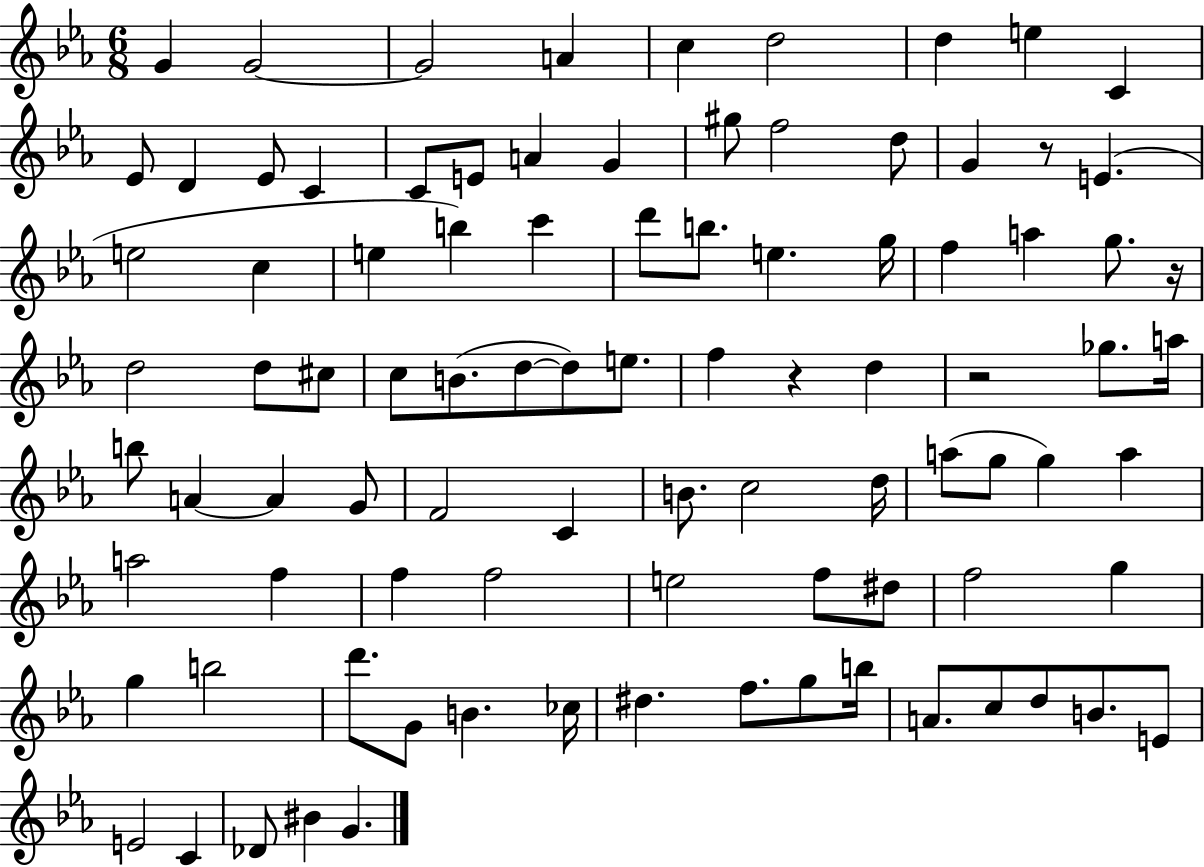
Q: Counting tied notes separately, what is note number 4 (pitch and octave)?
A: A4